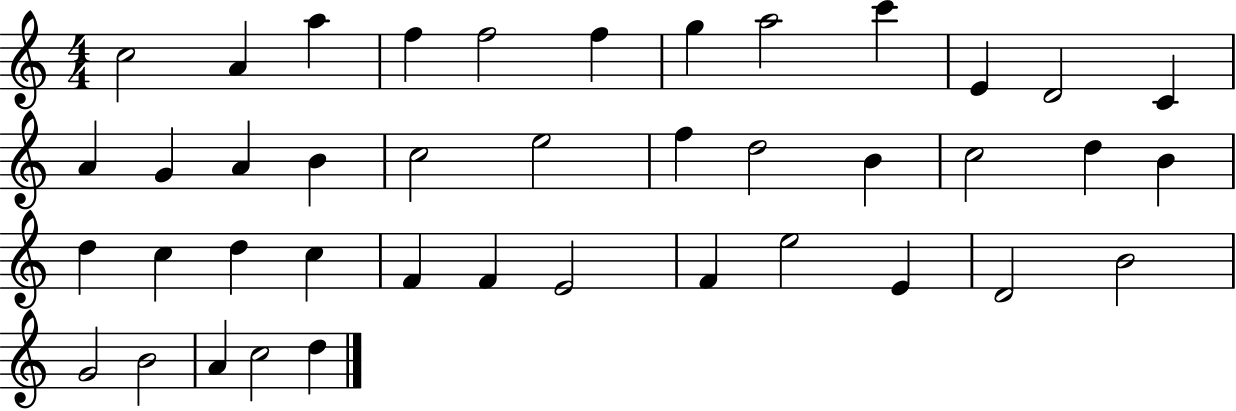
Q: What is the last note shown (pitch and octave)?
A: D5